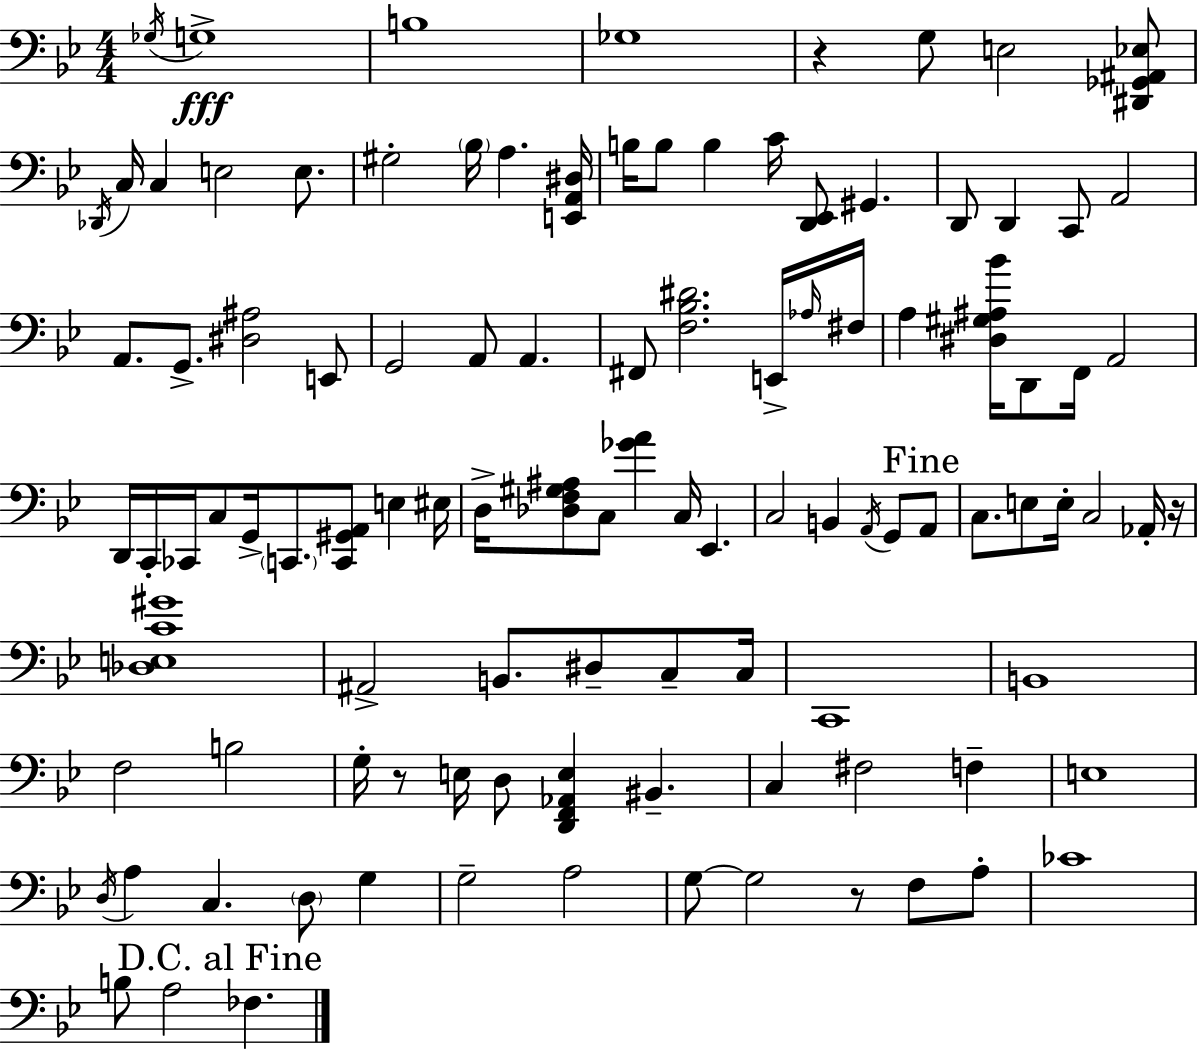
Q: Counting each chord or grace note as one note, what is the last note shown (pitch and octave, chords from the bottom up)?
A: Fb3